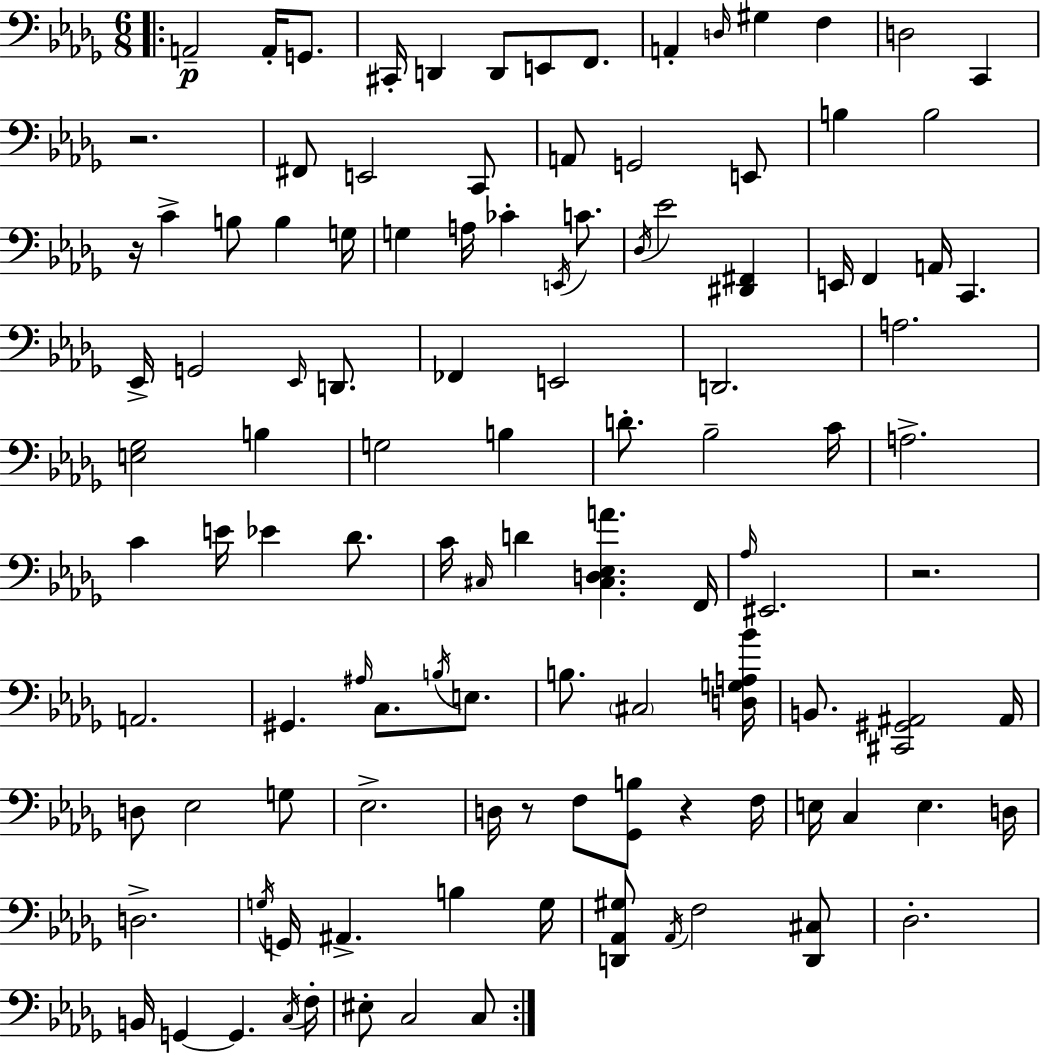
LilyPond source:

{
  \clef bass
  \numericTimeSignature
  \time 6/8
  \key bes \minor
  \repeat volta 2 { \bar ".|:" a,2--\p a,16-. g,8. | cis,16-. d,4 d,8 e,8 f,8. | a,4-. \grace { d16 } gis4 f4 | d2 c,4 | \break r2. | fis,8 e,2 c,8 | a,8 g,2 e,8 | b4 b2 | \break r16 c'4-> b8 b4 g16 | g4 a16 ces'4-. \acciaccatura { e,16 } c'8. | \acciaccatura { des16 } ees'2 <dis, fis,>4 | e,16 f,4 a,16 c,4. | \break ees,16-> g,2 \grace { ees,16 } d,8. | fes,4 e,2 | d,2. | a2. | \break <e ges>2 b4 | g2 b4 | d'8.-. bes2-- c'16 | a2.-> | \break c'4 e'16 ees'4 des'8. | c'16 \grace { cis16 } d'4 <cis d ees a'>4. f,16 | \grace { aes16 } eis,2. | r2. | \break a,2. | gis,4. \grace { ais16 } c8. \acciaccatura { b16 } e8. | b8. \parenthesize cis2 <d g a bes'>16 | b,8. <cis, gis, ais,>2 ais,16 | \break d8 ees2 g8 | ees2.-> | d16 r8 f8 <ges, b>8 r4 f16 | e16 c4 e4. d16 | \break d2.-> | \acciaccatura { g16 } g,16 ais,4.-> b4 g16 | <d, aes, gis>8 \acciaccatura { aes,16 } f2 <d, cis>8 | des2.-. | \break b,16 g,4~ g,4. \acciaccatura { c16 } f16-. | eis8-. c2 c8 | }
}